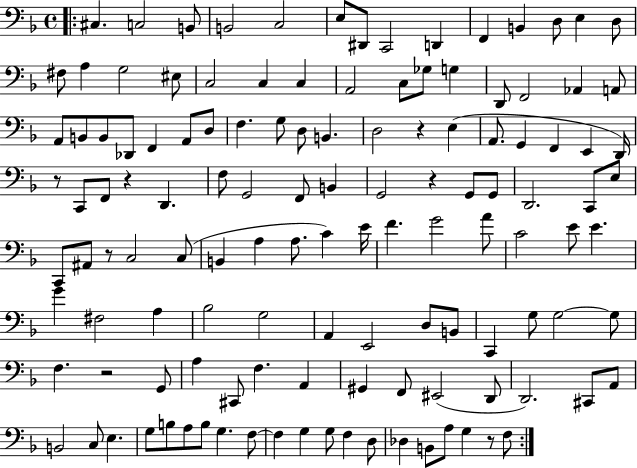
{
  \clef bass
  \time 4/4
  \defaultTimeSignature
  \key f \major
  \repeat volta 2 { \bar ".|:" cis4. c2 b,8 | b,2 c2 | e8 dis,8 c,2 d,4 | f,4 b,4 d8 e4 d8 | \break fis8 a4 g2 eis8 | c2 c4 c4 | a,2 c8 ges8 g4 | d,8 f,2 aes,4 a,8 | \break a,8 b,8 b,8 des,8 f,4 a,8 d8 | f4. g8 d8 b,4. | d2 r4 e4( | a,8. g,4 f,4 e,4 d,16) | \break r8 c,8 f,8 r4 d,4. | f8 g,2 f,8 b,4 | g,2 r4 g,8 g,8 | d,2. c,8 e8 | \break c,8 ais,8 r8 c2 c8( | b,4 a4 a8. c'4) e'16 | f'4. g'2 a'8 | c'2 e'8 e'4. | \break g'4 fis2 a4 | bes2 g2 | a,4 e,2 d8 b,8 | c,4 g8 g2~ g8 | \break f4. r2 g,8 | a4 cis,8 f4. a,4 | gis,4 f,8 eis,2( d,8 | d,2.) cis,8 a,8 | \break b,2 c8 e4. | g8 b8 a8 b8 g4. f8~ | f4 g4 g8 f4 d8 | des4 b,8 a8 g4 r8 f8 | \break }
}